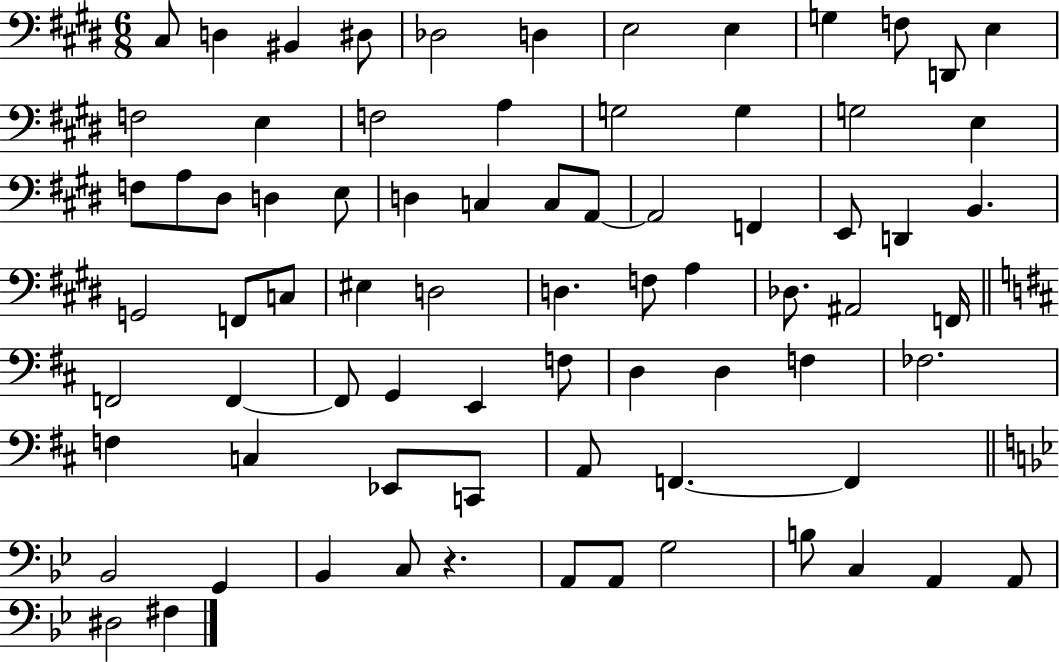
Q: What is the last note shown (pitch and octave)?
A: F#3